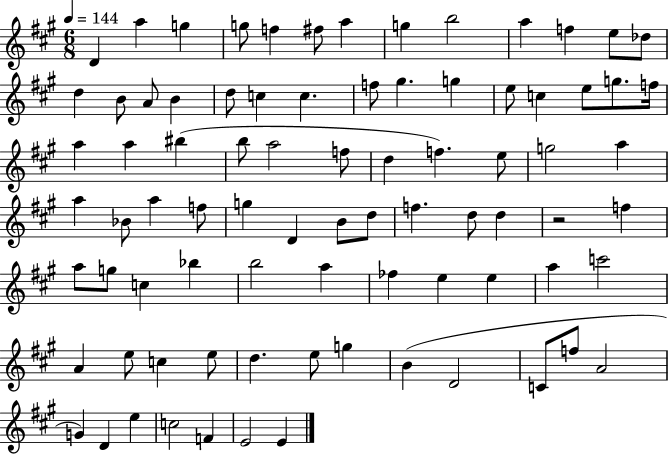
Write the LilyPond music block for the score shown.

{
  \clef treble
  \numericTimeSignature
  \time 6/8
  \key a \major
  \tempo 4 = 144
  d'4 a''4 g''4 | g''8 f''4 fis''8 a''4 | g''4 b''2 | a''4 f''4 e''8 des''8 | \break d''4 b'8 a'8 b'4 | d''8 c''4 c''4. | f''8 gis''4. g''4 | e''8 c''4 e''8 g''8. f''16 | \break a''4 a''4 bis''4( | b''8 a''2 f''8 | d''4 f''4.) e''8 | g''2 a''4 | \break a''4 bes'8 a''4 f''8 | g''4 d'4 b'8 d''8 | f''4. d''8 d''4 | r2 f''4 | \break a''8 g''8 c''4 bes''4 | b''2 a''4 | fes''4 e''4 e''4 | a''4 c'''2 | \break a'4 e''8 c''4 e''8 | d''4. e''8 g''4 | b'4( d'2 | c'8 f''8 a'2 | \break g'4) d'4 e''4 | c''2 f'4 | e'2 e'4 | \bar "|."
}